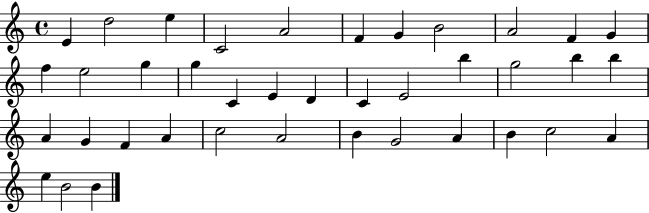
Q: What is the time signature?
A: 4/4